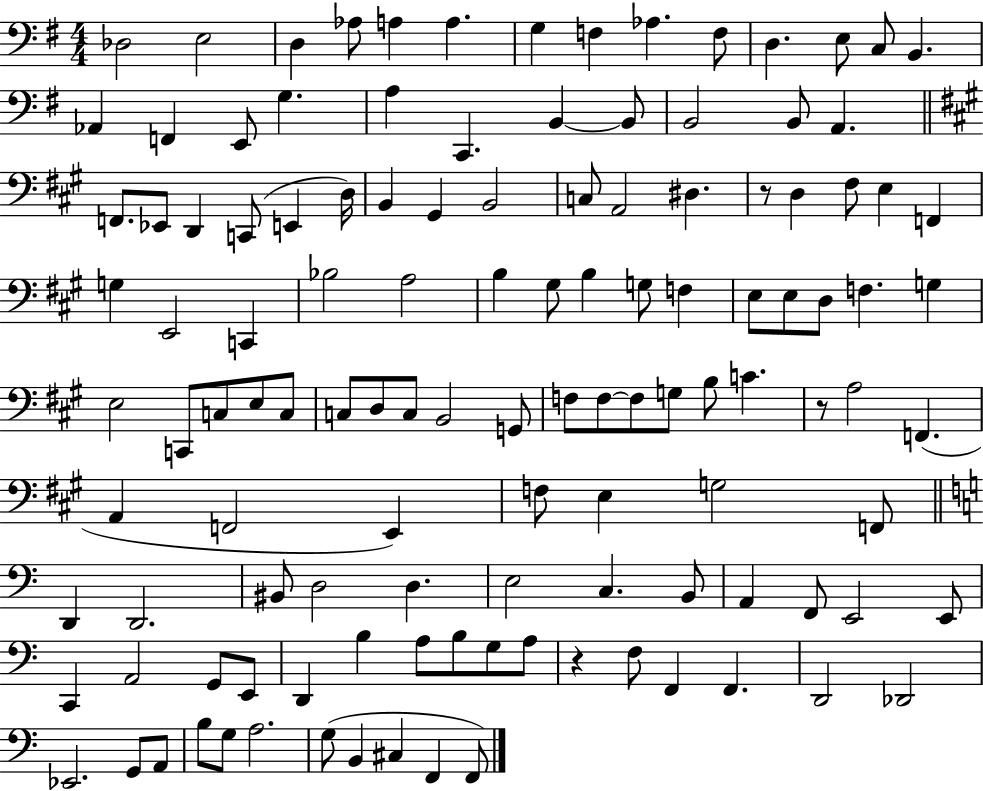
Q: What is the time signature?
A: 4/4